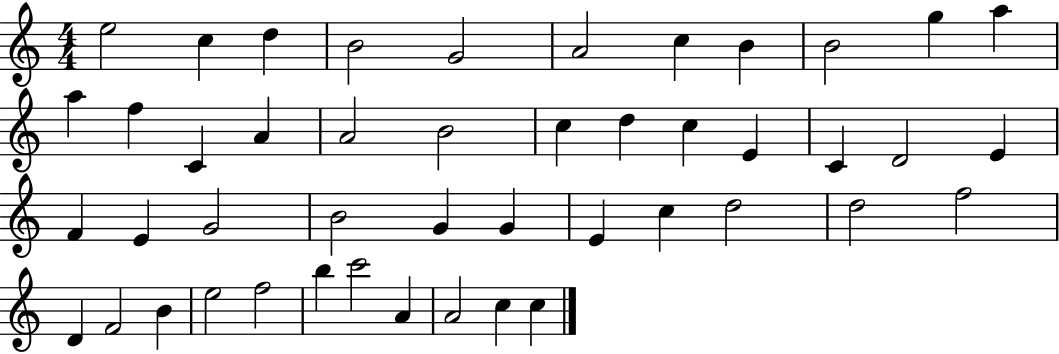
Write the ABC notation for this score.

X:1
T:
M:4/4
L:1/8
K:C
e4 c2 d2 | B4 G4 | A4 c2 B2 | B4 g2 a2 |
a2 f2 C2 A2 | A4 B4 | c2 d2 c2 E2 | C2 D4 E2 |
F2 E2 G4 | B4 G2 G2 | E2 c2 d4 | d4 f4 |
D2 F4 B2 | e4 f4 | b2 c'4 A2 | A4 c2 c2 |]